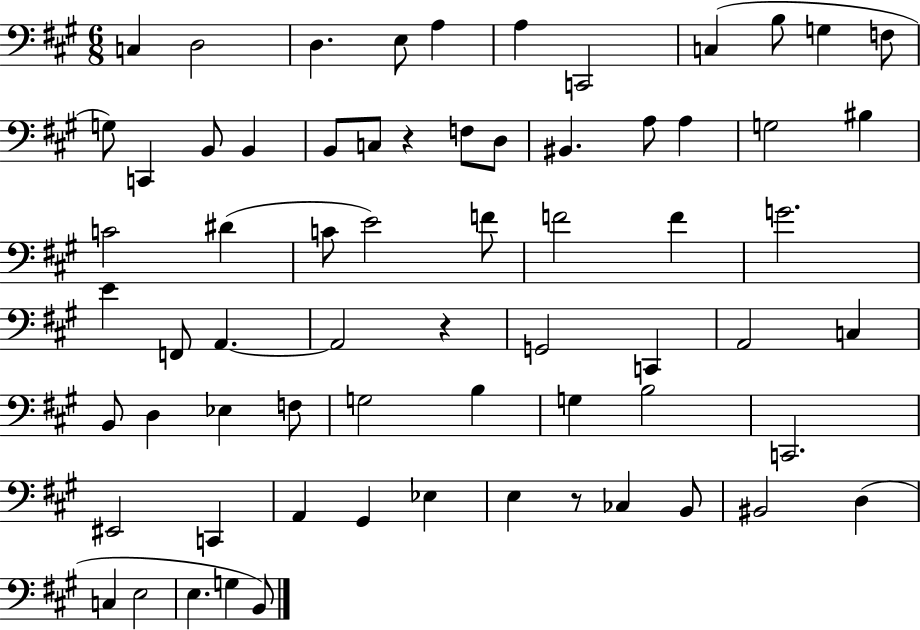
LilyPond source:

{
  \clef bass
  \numericTimeSignature
  \time 6/8
  \key a \major
  c4 d2 | d4. e8 a4 | a4 c,2 | c4( b8 g4 f8 | \break g8) c,4 b,8 b,4 | b,8 c8 r4 f8 d8 | bis,4. a8 a4 | g2 bis4 | \break c'2 dis'4( | c'8 e'2) f'8 | f'2 f'4 | g'2. | \break e'4 f,8 a,4.~ | a,2 r4 | g,2 c,4 | a,2 c4 | \break b,8 d4 ees4 f8 | g2 b4 | g4 b2 | c,2. | \break eis,2 c,4 | a,4 gis,4 ees4 | e4 r8 ces4 b,8 | bis,2 d4( | \break c4 e2 | e4. g4 b,8) | \bar "|."
}